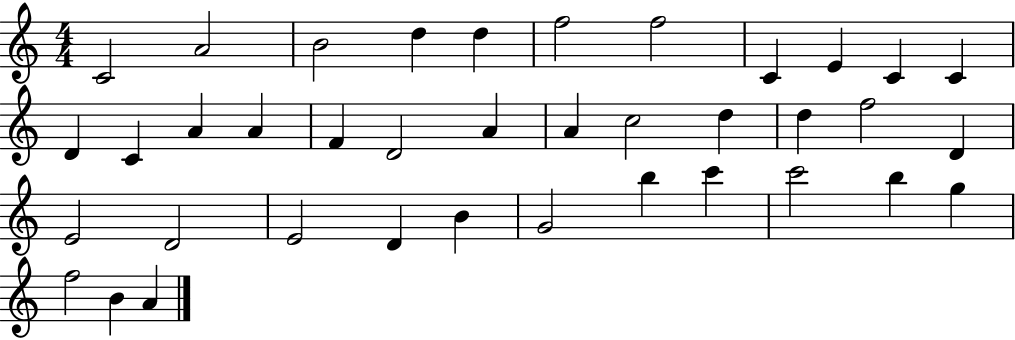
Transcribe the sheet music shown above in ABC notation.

X:1
T:
M:4/4
L:1/8
K:C
C4 A4 | B4 d2 d2 | f4 f4 | C2 E2 C2 C2 |
D2 C2 A2 A2 | F2 D4 A2 | A2 c4 d2 | d2 f4 D2 |
E4 D4 | E4 D2 B2 | G4 b2 c'2 | c'4 b2 g2 |
f4 B2 A2 |]